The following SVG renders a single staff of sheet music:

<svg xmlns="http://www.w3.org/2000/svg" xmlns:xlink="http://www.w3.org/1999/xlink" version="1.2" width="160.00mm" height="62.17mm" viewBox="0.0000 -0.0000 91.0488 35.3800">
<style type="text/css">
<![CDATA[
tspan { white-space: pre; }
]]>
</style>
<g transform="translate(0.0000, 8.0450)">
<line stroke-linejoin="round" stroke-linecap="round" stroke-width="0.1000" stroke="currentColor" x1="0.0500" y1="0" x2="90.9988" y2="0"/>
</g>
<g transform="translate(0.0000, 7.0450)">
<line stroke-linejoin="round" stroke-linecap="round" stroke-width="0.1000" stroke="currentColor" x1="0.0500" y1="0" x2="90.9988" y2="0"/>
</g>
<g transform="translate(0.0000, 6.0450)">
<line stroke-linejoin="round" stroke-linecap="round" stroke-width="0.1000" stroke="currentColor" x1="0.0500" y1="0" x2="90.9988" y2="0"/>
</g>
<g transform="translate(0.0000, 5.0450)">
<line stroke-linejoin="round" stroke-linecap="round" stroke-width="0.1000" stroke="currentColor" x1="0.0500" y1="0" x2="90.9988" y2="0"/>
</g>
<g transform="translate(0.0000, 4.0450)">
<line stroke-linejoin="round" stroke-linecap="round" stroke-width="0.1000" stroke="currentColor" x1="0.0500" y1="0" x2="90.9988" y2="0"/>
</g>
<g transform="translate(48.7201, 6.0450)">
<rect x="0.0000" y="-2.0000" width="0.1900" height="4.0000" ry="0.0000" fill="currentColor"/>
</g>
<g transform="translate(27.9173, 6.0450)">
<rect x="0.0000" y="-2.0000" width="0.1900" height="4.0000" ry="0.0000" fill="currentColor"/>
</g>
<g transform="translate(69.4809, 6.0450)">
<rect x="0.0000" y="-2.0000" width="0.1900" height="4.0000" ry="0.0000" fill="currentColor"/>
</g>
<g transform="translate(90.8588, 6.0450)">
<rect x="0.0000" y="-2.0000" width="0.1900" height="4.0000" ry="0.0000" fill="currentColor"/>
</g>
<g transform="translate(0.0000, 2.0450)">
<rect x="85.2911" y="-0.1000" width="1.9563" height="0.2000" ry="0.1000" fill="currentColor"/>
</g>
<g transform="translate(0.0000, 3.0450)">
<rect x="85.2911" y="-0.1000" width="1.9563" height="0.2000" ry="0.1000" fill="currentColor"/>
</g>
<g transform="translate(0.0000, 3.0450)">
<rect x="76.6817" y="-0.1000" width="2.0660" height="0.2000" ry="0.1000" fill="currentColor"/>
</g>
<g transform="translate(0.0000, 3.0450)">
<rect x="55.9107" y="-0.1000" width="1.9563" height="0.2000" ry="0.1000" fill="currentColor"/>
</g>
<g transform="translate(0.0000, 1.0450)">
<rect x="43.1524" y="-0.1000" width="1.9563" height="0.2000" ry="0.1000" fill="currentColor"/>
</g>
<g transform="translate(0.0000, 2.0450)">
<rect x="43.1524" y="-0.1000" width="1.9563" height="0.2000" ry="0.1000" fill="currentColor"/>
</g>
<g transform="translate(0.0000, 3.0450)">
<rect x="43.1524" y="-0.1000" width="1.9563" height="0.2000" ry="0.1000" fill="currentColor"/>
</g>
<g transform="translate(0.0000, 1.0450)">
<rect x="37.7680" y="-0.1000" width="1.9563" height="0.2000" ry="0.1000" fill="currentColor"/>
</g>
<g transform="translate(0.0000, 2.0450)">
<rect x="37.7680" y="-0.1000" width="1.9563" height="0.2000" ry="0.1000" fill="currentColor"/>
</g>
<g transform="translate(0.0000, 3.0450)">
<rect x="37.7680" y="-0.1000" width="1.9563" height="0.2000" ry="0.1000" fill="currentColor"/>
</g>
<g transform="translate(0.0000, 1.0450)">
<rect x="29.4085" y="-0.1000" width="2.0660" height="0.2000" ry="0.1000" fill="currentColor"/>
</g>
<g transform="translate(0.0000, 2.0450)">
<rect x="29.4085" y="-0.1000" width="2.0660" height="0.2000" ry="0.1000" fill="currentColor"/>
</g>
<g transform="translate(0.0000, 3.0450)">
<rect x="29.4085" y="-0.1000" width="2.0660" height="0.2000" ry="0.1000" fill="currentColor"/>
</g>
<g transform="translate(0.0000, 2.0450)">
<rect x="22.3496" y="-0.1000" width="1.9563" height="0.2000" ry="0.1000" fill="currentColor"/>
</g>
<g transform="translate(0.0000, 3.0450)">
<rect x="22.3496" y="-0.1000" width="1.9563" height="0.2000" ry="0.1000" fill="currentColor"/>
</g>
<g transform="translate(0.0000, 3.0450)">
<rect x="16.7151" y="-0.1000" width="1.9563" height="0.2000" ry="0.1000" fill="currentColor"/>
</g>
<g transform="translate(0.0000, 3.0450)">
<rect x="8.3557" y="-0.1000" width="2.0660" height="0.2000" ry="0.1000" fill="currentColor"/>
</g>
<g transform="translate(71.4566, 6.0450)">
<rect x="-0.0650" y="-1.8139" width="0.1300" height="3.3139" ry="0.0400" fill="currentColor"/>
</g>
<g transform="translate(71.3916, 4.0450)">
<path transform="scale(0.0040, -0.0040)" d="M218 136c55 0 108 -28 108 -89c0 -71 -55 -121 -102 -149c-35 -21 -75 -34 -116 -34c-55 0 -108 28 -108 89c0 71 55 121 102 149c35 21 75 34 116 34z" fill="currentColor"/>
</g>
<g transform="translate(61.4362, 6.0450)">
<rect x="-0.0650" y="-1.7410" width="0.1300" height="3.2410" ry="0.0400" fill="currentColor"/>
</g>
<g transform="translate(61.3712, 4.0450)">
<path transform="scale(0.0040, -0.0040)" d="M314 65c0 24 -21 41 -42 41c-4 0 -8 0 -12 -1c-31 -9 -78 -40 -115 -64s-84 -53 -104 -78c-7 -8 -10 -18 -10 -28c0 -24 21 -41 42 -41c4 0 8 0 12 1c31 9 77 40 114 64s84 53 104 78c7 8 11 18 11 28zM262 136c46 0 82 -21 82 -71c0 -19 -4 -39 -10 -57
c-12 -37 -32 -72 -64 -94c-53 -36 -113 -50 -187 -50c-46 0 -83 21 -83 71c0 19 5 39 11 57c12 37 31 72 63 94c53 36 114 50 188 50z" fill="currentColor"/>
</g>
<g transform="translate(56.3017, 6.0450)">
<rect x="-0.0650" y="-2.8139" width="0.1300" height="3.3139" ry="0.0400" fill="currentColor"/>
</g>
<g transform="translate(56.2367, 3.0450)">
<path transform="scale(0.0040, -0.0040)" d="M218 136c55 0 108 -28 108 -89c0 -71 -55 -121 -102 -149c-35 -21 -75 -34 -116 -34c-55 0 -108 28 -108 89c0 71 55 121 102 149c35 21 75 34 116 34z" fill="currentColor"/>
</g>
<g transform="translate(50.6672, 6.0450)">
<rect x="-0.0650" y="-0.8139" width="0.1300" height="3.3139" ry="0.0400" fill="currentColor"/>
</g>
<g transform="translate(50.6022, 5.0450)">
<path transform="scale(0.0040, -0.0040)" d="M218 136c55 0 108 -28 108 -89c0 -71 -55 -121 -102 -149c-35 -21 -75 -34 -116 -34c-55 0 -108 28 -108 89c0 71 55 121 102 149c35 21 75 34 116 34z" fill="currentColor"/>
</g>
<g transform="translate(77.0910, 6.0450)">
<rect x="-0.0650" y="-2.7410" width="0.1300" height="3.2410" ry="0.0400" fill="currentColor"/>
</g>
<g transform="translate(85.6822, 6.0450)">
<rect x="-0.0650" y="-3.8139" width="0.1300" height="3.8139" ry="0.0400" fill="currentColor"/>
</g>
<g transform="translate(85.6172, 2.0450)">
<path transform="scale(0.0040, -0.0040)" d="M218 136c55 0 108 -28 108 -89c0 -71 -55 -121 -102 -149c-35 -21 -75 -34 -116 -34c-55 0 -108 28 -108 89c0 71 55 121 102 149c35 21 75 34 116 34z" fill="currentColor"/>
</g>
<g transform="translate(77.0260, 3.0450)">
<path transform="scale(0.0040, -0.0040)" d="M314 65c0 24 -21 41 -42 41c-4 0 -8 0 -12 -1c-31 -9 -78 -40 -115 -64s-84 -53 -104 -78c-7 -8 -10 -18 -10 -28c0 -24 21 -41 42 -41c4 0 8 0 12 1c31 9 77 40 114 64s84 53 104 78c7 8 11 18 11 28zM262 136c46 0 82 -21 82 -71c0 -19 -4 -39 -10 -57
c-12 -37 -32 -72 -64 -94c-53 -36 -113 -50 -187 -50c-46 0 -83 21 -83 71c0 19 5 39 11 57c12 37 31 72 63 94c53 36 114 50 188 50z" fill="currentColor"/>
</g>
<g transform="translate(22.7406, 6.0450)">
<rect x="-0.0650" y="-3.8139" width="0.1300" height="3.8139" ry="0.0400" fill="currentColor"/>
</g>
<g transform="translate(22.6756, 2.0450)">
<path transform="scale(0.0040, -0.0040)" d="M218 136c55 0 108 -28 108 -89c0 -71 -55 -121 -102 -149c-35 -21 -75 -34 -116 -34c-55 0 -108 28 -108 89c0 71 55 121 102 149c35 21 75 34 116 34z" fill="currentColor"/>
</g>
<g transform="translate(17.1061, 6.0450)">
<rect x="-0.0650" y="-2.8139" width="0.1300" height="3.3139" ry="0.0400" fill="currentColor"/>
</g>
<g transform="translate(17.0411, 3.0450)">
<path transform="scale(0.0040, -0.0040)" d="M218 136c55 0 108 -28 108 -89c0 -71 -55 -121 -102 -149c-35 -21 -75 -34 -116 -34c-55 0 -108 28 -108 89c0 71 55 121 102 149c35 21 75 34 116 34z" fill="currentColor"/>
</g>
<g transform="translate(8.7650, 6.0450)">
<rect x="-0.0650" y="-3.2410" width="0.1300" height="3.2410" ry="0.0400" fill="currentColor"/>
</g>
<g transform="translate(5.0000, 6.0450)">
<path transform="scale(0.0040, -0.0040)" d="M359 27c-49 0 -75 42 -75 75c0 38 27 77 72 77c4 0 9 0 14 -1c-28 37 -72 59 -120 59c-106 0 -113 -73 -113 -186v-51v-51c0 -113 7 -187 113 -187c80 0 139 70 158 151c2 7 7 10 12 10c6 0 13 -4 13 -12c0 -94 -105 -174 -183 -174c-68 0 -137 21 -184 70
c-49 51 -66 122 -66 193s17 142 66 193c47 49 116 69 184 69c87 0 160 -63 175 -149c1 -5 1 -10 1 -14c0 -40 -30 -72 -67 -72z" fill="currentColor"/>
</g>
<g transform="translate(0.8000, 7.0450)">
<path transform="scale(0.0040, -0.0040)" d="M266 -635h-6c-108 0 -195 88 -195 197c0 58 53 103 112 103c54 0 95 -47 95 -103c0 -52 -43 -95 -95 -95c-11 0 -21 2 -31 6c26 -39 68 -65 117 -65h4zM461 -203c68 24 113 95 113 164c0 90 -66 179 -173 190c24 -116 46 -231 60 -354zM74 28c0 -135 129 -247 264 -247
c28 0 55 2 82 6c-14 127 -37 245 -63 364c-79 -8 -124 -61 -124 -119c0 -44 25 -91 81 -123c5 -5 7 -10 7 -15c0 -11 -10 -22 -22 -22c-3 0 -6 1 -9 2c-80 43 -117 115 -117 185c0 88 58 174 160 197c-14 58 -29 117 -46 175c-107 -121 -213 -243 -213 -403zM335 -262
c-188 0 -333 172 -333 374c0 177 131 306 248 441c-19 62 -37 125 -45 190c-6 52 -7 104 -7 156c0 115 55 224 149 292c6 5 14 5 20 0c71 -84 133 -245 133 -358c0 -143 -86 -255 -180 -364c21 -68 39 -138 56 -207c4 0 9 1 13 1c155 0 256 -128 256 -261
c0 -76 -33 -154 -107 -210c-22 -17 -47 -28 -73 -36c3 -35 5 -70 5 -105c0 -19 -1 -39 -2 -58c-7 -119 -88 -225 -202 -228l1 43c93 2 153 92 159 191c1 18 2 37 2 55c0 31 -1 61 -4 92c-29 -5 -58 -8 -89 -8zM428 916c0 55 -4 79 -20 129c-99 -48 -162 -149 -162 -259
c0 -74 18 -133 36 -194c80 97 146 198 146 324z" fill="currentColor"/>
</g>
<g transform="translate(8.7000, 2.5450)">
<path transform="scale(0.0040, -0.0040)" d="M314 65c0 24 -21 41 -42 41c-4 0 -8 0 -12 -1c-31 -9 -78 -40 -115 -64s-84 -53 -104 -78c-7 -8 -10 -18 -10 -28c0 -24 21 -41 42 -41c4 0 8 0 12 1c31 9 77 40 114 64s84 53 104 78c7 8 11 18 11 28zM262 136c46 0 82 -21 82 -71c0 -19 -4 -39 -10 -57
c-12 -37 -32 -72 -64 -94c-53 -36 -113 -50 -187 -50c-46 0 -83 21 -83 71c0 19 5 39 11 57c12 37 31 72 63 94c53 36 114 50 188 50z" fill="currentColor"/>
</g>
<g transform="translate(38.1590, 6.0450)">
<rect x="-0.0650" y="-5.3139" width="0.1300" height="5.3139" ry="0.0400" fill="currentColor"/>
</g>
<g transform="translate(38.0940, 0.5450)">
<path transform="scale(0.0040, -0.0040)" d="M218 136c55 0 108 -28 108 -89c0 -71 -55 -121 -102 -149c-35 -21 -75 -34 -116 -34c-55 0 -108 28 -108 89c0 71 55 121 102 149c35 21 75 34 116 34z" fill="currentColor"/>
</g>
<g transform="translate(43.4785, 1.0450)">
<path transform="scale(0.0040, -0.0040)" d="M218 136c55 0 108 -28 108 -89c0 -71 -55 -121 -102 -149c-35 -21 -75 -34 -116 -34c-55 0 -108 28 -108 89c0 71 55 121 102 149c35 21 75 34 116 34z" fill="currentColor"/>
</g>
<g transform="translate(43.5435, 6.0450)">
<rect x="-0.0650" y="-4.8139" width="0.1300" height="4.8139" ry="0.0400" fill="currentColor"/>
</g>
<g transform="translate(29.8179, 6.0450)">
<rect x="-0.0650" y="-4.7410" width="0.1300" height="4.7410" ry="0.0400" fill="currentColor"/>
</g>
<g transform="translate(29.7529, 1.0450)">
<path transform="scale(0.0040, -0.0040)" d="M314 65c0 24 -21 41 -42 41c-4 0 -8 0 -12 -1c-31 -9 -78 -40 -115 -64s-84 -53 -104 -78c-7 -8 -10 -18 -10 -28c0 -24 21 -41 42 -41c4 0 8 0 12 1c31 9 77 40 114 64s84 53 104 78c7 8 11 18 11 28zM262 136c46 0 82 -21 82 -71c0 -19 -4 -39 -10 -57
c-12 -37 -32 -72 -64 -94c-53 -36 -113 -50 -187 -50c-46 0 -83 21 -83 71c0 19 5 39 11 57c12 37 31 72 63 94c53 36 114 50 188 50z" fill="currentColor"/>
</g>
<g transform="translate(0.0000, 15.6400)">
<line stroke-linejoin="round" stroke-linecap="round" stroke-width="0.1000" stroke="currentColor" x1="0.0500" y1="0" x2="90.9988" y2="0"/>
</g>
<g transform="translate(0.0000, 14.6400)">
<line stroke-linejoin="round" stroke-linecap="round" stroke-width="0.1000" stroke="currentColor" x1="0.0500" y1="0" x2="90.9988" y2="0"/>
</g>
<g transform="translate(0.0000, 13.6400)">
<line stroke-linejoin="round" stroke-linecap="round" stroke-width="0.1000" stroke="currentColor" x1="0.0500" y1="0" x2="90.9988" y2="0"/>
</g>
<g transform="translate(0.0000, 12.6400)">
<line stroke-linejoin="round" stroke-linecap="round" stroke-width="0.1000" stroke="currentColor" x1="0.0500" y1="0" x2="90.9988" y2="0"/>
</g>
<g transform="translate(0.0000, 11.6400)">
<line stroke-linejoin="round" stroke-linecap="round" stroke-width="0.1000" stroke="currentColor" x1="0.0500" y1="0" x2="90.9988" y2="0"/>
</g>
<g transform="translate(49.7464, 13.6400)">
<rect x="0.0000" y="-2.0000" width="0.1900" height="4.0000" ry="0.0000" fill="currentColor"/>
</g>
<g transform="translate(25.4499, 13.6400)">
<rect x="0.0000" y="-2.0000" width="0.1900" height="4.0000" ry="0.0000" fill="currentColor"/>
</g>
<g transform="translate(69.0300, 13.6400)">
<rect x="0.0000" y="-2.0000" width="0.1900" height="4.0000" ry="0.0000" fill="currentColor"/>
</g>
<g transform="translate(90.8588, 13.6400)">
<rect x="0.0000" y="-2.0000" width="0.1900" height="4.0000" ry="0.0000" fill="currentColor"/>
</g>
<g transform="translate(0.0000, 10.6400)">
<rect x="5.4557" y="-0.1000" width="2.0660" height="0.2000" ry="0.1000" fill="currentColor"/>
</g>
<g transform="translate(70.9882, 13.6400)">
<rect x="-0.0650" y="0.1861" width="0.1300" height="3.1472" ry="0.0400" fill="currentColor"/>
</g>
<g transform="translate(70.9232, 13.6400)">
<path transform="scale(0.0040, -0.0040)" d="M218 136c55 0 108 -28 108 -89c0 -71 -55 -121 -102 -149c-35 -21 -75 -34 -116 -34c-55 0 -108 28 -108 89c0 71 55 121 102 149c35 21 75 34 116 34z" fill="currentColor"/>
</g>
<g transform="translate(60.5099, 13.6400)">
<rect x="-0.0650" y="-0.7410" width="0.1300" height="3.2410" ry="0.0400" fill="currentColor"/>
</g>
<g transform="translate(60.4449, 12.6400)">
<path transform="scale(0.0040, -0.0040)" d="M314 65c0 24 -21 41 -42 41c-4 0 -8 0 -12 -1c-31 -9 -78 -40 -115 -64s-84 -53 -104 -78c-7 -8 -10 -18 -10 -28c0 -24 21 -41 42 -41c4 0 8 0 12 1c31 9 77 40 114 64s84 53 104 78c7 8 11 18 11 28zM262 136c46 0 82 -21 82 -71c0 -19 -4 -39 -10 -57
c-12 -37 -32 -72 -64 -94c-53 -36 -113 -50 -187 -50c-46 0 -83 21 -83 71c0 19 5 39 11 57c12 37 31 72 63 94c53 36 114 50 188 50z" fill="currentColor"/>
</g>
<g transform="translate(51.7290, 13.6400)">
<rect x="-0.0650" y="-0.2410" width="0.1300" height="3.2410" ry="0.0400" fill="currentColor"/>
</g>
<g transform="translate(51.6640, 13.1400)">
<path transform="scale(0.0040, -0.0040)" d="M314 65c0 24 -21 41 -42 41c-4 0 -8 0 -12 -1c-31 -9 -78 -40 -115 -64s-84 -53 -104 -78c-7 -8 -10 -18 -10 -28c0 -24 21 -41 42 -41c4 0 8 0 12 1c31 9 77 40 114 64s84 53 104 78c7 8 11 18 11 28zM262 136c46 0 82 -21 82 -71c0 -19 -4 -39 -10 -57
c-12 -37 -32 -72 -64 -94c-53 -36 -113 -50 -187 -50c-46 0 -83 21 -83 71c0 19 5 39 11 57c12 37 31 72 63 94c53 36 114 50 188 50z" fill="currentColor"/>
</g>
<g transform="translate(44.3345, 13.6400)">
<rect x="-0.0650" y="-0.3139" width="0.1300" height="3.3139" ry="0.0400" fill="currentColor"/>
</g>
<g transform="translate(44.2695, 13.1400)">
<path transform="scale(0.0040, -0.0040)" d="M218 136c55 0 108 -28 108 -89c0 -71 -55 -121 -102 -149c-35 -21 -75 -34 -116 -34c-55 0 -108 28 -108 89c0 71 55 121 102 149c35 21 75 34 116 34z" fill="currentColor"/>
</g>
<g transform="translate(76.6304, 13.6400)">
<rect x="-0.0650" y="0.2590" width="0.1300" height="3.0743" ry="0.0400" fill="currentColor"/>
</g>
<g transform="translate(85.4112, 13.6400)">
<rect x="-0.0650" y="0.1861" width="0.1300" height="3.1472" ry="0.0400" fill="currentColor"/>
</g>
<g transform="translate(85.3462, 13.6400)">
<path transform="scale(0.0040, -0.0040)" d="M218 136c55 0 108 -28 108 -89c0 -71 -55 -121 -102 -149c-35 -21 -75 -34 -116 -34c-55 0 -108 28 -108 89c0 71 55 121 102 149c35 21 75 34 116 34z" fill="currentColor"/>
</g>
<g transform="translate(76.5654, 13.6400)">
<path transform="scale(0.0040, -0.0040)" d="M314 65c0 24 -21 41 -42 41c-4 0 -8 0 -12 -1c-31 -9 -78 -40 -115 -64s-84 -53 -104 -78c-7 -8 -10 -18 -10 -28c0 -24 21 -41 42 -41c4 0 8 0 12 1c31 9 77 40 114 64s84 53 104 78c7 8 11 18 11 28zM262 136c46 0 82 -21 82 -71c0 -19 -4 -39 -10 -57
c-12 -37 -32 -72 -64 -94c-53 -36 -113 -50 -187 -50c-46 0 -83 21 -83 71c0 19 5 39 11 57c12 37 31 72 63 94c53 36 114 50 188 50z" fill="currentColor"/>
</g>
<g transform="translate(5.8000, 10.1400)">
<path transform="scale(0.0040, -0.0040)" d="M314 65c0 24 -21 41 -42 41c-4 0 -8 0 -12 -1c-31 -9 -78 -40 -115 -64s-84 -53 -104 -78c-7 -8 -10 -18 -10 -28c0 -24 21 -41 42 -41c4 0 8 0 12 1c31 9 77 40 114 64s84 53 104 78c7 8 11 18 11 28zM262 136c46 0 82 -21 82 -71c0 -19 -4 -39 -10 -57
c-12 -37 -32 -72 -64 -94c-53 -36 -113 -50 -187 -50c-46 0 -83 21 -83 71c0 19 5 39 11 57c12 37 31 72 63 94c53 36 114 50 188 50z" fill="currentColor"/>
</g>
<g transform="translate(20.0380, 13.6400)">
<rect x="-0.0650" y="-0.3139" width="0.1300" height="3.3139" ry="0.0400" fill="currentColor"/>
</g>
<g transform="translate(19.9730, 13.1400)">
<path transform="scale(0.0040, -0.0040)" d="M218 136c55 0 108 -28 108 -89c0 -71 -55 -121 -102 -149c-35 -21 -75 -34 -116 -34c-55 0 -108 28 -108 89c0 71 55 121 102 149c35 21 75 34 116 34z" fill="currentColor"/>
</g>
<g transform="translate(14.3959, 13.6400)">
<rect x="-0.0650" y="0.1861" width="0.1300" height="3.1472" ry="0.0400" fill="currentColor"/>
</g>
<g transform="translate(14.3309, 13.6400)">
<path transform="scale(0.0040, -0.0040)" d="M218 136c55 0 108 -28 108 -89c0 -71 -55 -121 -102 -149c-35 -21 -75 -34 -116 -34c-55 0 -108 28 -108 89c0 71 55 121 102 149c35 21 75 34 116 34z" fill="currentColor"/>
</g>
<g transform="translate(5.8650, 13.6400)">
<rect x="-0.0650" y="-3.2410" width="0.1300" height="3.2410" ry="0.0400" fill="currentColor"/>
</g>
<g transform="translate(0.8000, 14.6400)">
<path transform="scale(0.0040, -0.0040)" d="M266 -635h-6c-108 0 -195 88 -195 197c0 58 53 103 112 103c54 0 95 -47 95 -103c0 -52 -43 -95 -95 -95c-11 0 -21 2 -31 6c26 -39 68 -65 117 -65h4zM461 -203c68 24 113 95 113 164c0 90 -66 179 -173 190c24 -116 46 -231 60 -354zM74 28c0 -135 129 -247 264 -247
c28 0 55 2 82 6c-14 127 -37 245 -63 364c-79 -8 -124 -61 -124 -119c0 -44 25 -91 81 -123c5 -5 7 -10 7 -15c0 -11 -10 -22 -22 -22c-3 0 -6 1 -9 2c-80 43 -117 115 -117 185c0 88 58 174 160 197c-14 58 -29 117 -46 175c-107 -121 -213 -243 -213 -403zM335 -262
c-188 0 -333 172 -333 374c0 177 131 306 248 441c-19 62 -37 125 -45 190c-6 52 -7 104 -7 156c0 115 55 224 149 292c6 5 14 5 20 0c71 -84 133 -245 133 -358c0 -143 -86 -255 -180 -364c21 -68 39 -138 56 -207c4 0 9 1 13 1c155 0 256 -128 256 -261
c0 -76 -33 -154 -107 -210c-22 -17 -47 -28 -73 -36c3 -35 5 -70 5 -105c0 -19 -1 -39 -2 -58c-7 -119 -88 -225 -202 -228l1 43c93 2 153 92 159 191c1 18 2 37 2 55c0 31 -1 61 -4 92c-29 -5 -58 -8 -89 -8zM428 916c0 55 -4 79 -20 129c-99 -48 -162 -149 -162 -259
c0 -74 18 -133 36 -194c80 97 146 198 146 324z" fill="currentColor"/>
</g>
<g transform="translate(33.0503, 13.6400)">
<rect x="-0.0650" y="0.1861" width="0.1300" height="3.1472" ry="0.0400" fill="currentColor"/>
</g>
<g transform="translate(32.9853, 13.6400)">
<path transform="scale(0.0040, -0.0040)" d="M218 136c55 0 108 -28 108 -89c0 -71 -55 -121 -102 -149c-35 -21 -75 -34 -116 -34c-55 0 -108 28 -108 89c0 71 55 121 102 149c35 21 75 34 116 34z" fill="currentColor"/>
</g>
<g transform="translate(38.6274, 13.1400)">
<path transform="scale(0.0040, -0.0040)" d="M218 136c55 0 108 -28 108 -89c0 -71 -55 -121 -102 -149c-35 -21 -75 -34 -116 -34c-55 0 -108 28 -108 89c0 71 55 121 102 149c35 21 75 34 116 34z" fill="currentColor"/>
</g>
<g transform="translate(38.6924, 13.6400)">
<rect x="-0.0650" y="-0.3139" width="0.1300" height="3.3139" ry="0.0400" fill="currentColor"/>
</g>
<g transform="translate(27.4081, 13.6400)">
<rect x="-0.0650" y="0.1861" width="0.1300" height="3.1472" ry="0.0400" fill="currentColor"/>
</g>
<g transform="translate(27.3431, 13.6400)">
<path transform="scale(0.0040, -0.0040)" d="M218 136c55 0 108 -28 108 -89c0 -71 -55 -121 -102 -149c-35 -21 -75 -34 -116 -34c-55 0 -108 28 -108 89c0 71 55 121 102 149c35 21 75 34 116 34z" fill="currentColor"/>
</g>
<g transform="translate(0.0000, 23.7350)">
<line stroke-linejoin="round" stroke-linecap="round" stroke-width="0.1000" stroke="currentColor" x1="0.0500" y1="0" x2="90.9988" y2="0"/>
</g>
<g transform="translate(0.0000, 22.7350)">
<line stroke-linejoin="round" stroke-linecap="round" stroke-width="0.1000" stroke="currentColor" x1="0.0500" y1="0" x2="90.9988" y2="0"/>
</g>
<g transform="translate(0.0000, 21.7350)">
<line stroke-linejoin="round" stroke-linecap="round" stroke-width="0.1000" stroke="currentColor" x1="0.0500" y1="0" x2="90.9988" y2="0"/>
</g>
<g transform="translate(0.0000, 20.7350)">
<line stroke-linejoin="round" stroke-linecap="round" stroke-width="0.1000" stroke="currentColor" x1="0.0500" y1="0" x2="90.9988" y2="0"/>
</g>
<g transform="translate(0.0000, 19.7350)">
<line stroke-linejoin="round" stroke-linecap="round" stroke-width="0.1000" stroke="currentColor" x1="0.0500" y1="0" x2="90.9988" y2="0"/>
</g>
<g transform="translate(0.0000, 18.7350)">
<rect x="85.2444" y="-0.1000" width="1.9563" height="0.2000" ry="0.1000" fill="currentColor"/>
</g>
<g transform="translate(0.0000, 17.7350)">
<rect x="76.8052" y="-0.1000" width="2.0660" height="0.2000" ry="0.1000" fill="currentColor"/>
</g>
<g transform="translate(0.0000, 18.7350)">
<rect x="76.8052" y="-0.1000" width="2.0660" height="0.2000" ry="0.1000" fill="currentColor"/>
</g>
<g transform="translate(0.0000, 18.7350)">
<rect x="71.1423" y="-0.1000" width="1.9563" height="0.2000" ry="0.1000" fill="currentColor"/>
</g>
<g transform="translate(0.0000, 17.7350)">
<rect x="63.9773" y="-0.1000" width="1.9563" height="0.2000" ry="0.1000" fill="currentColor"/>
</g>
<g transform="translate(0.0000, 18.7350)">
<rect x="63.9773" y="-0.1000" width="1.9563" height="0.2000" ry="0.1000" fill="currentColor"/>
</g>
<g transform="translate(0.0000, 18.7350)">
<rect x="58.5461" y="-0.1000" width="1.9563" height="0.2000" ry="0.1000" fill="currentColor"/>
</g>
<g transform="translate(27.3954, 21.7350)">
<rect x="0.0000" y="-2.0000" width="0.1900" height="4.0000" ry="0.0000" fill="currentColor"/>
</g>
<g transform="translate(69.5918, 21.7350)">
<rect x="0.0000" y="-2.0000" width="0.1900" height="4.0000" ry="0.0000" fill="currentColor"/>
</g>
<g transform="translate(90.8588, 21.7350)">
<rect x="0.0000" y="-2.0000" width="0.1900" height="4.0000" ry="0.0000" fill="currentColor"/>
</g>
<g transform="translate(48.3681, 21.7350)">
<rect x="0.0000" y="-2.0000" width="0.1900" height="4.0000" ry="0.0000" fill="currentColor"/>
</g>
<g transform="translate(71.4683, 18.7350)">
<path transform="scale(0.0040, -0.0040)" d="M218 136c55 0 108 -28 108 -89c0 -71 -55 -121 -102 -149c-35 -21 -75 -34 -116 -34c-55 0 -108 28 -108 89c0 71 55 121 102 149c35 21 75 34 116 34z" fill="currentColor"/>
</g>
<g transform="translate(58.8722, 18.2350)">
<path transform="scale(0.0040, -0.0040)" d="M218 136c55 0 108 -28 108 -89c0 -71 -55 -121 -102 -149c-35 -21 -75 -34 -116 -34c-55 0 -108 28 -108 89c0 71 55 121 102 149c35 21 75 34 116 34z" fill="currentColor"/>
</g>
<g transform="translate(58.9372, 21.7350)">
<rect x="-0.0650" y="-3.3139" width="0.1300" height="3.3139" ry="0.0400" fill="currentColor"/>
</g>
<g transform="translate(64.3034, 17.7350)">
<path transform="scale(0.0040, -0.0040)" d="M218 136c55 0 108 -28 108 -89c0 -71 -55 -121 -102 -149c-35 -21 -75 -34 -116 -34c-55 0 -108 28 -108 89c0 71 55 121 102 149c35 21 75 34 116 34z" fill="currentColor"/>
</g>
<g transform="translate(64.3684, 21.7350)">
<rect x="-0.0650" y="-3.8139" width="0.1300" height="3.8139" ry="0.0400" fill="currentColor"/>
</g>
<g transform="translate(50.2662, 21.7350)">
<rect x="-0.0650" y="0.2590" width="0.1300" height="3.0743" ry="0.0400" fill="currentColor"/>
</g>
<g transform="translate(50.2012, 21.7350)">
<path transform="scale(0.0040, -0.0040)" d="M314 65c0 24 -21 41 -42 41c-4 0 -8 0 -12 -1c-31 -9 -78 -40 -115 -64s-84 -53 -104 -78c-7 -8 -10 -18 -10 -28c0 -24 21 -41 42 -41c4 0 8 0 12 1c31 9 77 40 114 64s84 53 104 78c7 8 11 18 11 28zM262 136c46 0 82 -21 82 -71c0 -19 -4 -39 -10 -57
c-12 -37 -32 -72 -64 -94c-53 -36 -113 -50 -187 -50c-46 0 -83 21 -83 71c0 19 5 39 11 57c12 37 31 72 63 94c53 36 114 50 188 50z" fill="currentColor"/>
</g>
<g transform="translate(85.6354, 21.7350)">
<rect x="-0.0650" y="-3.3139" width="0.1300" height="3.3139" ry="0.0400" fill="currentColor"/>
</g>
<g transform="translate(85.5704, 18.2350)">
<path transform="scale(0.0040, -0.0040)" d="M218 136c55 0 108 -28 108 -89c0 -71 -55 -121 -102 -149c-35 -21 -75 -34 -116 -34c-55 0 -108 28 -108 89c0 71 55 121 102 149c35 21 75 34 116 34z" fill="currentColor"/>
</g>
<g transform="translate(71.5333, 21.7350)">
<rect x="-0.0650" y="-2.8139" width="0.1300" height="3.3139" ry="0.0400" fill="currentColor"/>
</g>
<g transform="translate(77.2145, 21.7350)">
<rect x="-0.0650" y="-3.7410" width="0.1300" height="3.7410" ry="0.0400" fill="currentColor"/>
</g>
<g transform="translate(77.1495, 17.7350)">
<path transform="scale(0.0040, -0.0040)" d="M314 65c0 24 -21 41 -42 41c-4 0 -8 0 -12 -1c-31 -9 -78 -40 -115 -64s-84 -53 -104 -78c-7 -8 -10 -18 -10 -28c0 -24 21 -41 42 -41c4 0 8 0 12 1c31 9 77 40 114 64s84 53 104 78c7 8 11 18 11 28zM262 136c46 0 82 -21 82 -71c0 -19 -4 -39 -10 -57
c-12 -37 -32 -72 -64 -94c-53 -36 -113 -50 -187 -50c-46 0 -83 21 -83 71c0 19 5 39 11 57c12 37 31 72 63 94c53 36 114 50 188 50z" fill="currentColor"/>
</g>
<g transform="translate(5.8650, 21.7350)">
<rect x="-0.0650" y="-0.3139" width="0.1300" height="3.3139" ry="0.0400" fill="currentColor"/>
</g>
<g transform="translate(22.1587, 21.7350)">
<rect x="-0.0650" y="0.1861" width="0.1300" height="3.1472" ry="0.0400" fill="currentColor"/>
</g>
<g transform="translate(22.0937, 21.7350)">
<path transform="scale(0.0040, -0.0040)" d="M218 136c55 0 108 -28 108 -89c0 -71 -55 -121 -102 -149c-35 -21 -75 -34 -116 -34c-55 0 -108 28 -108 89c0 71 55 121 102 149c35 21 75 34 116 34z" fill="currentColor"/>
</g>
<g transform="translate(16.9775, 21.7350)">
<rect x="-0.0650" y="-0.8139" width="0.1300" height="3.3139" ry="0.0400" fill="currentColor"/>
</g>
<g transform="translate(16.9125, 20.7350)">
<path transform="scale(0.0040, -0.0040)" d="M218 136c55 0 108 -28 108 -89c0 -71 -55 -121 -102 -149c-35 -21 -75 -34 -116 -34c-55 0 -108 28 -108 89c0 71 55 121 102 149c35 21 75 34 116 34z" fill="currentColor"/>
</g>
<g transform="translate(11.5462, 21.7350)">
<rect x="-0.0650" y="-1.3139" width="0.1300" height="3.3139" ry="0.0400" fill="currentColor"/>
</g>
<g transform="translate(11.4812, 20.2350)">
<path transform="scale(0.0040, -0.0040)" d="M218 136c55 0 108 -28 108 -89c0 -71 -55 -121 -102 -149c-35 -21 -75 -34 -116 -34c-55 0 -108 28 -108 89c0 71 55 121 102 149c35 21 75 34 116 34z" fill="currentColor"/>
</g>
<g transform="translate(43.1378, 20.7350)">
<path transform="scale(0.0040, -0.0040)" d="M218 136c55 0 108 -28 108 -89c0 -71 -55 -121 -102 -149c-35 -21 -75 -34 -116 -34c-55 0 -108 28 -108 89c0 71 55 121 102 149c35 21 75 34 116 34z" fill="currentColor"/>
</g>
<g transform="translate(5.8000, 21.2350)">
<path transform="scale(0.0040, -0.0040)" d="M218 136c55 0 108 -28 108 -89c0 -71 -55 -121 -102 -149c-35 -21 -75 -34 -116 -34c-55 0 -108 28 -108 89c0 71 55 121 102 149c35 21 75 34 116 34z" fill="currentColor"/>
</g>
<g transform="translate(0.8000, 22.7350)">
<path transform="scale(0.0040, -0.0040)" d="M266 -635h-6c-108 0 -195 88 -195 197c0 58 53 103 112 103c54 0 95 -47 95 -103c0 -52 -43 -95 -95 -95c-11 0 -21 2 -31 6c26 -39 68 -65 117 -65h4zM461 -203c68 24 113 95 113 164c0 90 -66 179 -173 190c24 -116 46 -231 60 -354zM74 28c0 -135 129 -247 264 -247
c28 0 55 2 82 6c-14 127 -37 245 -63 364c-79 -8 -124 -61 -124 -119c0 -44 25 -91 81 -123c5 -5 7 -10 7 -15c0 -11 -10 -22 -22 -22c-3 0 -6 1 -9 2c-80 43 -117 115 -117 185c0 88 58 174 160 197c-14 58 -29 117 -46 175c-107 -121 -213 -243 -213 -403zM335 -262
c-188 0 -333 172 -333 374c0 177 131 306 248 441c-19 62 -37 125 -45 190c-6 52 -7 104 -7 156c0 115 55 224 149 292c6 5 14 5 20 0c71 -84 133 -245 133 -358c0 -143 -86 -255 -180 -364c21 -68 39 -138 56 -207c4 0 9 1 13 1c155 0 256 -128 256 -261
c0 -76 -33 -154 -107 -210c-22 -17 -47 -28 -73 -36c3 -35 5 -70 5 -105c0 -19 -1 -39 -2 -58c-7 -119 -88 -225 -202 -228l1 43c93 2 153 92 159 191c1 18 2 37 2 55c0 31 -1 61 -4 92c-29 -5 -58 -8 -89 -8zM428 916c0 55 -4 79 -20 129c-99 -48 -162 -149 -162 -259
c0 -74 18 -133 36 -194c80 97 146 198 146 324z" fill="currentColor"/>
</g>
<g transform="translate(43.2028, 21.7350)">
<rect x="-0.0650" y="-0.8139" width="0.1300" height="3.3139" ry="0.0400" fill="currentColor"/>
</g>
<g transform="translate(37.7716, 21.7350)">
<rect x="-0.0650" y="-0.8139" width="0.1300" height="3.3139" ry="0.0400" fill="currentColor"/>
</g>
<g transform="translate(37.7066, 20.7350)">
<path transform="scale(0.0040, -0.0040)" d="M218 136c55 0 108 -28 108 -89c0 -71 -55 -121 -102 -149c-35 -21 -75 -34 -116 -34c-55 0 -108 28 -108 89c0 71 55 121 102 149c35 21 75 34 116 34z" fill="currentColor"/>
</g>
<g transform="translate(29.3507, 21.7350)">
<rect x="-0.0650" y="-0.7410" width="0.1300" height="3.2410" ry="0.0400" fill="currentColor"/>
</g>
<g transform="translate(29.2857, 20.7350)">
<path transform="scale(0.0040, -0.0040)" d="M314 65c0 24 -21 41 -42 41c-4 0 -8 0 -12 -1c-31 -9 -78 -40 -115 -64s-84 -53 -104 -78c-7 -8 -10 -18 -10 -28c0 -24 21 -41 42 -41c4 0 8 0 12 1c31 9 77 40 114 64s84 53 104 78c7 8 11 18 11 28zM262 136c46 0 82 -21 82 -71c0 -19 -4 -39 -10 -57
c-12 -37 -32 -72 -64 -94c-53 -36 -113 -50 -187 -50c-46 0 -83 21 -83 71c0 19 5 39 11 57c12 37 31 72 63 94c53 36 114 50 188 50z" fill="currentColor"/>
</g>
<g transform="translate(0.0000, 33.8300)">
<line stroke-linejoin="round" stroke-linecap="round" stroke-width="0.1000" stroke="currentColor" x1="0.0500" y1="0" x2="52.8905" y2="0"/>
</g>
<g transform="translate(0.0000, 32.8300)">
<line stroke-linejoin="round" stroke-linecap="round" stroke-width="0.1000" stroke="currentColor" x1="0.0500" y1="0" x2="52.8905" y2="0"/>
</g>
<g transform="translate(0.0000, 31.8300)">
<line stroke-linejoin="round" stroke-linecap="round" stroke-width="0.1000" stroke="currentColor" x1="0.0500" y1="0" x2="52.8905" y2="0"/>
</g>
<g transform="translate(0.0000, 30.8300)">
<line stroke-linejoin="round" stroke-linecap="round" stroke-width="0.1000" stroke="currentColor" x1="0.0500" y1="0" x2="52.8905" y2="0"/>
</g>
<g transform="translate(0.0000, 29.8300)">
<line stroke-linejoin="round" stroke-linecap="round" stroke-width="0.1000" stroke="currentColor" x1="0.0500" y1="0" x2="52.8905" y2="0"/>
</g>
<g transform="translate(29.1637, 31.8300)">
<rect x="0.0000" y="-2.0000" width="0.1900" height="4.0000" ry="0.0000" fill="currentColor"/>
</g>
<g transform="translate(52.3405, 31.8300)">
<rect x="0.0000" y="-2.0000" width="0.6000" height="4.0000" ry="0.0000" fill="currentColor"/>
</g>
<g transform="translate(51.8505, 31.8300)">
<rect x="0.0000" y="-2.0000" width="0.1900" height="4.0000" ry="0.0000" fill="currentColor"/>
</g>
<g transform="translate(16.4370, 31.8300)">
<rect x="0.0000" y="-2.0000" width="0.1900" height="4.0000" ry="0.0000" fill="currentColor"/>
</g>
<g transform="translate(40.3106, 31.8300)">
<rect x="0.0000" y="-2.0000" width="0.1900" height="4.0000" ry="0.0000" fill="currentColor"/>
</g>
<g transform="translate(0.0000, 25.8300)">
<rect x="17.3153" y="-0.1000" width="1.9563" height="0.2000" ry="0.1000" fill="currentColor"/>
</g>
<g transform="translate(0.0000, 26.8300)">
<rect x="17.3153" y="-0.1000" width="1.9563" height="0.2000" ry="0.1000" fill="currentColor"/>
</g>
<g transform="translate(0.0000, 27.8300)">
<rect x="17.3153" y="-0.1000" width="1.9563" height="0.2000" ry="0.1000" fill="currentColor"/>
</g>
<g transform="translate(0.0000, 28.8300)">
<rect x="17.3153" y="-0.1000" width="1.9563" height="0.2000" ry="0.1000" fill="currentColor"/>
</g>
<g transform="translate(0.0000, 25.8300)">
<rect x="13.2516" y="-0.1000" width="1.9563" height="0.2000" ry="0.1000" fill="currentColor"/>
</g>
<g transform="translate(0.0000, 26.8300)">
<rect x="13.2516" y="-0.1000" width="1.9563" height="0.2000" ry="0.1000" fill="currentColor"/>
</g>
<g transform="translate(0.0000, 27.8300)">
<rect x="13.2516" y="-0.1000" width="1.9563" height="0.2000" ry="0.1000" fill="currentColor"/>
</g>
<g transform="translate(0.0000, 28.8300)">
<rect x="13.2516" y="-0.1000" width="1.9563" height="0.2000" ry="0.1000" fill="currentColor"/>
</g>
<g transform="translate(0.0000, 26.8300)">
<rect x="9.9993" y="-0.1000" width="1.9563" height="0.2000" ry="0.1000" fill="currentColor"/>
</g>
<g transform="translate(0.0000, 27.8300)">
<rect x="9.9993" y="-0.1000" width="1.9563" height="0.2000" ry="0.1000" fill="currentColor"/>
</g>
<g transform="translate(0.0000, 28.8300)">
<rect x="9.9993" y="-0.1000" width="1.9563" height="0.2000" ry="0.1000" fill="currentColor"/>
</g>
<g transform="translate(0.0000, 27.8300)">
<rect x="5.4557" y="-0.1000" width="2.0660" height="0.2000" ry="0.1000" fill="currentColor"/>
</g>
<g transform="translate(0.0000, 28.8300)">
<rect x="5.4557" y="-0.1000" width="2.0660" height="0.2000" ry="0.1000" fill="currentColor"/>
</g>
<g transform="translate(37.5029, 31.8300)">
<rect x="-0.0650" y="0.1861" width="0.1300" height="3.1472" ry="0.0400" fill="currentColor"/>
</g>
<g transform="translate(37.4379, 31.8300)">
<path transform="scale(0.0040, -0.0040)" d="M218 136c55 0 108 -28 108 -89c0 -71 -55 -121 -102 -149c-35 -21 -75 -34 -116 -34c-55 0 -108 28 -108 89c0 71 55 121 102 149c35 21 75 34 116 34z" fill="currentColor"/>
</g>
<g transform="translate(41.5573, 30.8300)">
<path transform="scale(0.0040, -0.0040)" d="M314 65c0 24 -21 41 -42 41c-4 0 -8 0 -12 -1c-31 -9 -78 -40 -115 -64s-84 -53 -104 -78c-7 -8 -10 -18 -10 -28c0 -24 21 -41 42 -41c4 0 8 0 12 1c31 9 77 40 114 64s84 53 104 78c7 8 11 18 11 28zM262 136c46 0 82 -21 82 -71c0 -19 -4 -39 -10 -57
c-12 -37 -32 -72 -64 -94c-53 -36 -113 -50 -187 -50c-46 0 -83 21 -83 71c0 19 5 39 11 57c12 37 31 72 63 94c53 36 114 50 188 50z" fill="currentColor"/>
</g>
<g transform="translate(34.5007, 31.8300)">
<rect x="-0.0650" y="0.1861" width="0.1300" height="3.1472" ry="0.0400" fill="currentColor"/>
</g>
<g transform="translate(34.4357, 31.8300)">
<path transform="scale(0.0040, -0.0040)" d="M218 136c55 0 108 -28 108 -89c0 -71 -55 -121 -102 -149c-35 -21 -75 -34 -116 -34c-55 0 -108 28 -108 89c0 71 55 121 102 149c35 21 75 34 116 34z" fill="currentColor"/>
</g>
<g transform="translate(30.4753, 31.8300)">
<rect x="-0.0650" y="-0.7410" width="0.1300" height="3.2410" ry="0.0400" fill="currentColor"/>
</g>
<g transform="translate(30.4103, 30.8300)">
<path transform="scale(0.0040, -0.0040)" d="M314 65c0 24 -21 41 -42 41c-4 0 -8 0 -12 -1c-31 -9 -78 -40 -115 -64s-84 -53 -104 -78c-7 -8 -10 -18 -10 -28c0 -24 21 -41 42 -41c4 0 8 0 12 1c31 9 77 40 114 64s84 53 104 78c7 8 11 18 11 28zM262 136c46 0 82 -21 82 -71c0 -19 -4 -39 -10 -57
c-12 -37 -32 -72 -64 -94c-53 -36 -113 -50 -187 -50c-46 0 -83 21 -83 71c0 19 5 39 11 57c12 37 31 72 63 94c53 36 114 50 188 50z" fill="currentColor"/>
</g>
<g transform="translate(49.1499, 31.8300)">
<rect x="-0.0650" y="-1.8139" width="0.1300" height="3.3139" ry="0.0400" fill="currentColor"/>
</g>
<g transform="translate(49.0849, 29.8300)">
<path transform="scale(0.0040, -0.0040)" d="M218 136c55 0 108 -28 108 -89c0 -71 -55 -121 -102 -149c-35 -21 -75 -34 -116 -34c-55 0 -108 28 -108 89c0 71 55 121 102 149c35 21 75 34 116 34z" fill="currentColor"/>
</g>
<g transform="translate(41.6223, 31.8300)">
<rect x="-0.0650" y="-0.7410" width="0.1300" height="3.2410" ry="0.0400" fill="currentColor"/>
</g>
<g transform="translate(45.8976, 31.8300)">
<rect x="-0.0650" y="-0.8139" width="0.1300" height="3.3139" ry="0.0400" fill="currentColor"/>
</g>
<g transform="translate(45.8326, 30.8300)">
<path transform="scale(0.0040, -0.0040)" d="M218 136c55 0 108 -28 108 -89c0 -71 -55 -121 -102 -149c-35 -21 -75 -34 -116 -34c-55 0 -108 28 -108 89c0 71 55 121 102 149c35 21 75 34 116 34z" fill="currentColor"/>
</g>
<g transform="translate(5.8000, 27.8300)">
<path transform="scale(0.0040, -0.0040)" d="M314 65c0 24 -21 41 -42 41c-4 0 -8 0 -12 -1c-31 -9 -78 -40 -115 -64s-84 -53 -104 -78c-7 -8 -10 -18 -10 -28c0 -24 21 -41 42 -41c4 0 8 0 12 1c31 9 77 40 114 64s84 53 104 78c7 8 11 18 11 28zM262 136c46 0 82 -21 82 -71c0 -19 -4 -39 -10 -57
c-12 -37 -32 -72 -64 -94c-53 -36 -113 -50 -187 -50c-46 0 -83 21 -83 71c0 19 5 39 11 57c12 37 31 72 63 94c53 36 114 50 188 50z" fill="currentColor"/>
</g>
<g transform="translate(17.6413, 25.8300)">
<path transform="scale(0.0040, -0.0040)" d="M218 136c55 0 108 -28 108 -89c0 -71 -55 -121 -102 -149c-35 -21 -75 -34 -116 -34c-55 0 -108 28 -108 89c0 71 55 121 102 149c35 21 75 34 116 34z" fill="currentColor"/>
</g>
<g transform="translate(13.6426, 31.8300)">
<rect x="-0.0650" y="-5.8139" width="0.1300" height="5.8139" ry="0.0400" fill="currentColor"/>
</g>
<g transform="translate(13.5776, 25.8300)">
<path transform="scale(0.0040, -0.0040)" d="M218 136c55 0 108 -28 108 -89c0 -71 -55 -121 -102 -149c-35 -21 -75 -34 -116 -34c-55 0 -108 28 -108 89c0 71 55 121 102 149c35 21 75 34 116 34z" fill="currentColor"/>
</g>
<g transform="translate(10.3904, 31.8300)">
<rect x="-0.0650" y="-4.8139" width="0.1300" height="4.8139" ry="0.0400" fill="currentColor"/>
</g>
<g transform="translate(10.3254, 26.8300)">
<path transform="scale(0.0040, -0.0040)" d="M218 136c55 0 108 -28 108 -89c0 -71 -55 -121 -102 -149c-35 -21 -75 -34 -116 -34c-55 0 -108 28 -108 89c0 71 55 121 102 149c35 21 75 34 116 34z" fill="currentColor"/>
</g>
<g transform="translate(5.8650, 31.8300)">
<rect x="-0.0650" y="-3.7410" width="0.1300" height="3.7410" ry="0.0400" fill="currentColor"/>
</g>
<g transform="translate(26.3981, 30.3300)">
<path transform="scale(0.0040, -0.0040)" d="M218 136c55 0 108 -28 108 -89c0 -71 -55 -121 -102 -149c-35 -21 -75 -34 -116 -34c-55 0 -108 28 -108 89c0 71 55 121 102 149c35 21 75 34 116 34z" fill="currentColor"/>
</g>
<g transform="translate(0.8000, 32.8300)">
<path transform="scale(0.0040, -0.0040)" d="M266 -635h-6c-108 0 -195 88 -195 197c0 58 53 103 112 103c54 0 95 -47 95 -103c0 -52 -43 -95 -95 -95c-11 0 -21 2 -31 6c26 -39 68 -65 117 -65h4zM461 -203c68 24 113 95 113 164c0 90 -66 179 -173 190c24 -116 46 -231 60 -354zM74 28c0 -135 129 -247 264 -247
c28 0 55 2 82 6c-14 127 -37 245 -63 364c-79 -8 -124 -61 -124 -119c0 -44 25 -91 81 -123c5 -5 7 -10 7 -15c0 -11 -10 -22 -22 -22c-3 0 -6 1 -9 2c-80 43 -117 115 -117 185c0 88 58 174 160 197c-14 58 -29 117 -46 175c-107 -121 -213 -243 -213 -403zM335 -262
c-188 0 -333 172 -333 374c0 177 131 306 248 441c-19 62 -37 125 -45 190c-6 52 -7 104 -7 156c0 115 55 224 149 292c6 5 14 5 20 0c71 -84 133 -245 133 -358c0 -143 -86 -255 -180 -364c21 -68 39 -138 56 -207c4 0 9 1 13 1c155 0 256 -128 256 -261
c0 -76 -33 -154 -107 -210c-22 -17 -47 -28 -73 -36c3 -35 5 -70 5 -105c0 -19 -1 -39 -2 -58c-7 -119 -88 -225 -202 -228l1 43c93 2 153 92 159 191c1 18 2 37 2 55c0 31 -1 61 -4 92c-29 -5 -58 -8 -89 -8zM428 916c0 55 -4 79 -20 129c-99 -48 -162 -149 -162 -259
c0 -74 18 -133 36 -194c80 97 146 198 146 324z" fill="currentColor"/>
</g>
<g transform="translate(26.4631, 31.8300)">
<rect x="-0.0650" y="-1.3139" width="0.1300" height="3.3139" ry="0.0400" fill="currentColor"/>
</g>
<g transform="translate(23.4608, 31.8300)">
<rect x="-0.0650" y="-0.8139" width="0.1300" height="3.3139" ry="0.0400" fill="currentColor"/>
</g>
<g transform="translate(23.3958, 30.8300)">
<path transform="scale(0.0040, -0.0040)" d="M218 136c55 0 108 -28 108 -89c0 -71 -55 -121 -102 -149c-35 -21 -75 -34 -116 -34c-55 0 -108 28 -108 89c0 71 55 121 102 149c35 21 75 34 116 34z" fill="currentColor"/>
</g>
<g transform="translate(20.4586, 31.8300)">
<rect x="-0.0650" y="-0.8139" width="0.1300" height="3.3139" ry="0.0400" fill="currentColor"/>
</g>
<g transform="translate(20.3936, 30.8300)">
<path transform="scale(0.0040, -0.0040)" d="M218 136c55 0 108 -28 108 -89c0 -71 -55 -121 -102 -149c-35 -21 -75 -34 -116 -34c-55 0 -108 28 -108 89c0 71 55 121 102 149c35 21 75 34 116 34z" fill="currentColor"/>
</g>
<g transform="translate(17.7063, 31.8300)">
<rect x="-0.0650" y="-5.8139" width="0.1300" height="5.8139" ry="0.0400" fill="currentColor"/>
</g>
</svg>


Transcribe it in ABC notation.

X:1
T:
M:C
L:1/8
K:C
b4 a2 c'2 | e'4 f'2 e'2 | d2 a2 f4 | f2 a4 c'2 |
b4 B2 c2 | B2 B2 c2 c2 | c4 d4 | B2 B4 B2 |
c2 e2 d2 B2 | d4 d2 d2 | B4 b2 c'2 | a2 c'4 b2 |
c'4 e'2 g'2 | g'2 d2 d2 e2 | d4 B2 B2 | d4 d2 f2 |]